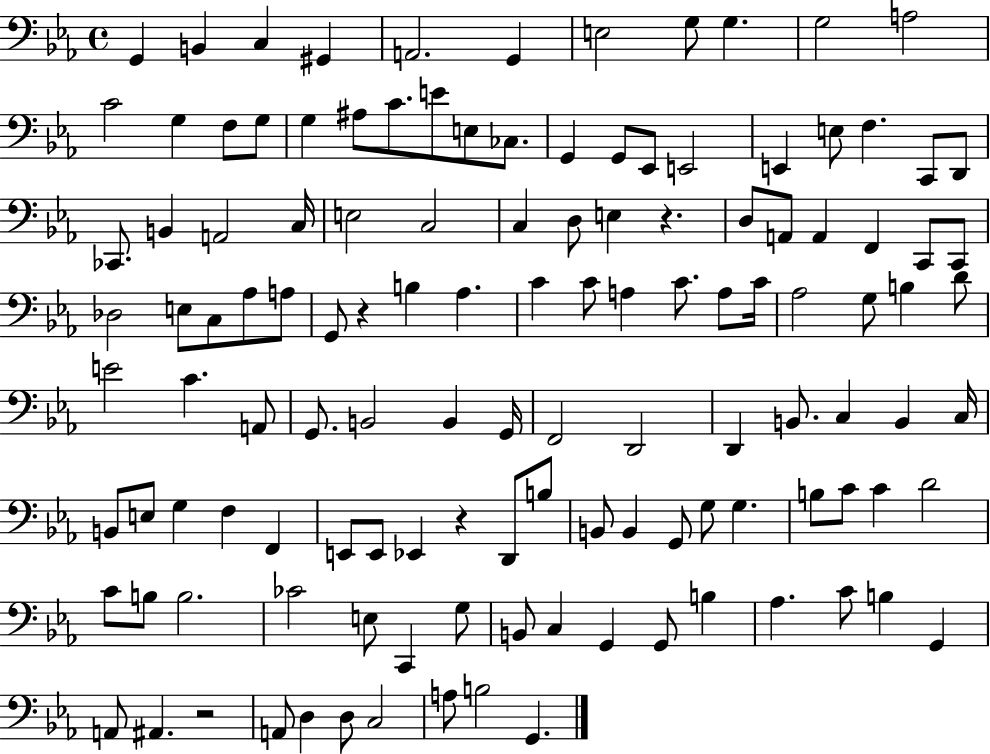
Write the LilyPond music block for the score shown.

{
  \clef bass
  \time 4/4
  \defaultTimeSignature
  \key ees \major
  g,4 b,4 c4 gis,4 | a,2. g,4 | e2 g8 g4. | g2 a2 | \break c'2 g4 f8 g8 | g4 ais8 c'8. e'8 e8 ces8. | g,4 g,8 ees,8 e,2 | e,4 e8 f4. c,8 d,8 | \break ces,8. b,4 a,2 c16 | e2 c2 | c4 d8 e4 r4. | d8 a,8 a,4 f,4 c,8 c,8 | \break des2 e8 c8 aes8 a8 | g,8 r4 b4 aes4. | c'4 c'8 a4 c'8. a8 c'16 | aes2 g8 b4 d'8 | \break e'2 c'4. a,8 | g,8. b,2 b,4 g,16 | f,2 d,2 | d,4 b,8. c4 b,4 c16 | \break b,8 e8 g4 f4 f,4 | e,8 e,8 ees,4 r4 d,8 b8 | b,8 b,4 g,8 g8 g4. | b8 c'8 c'4 d'2 | \break c'8 b8 b2. | ces'2 e8 c,4 g8 | b,8 c4 g,4 g,8 b4 | aes4. c'8 b4 g,4 | \break a,8 ais,4. r2 | a,8 d4 d8 c2 | a8 b2 g,4. | \bar "|."
}